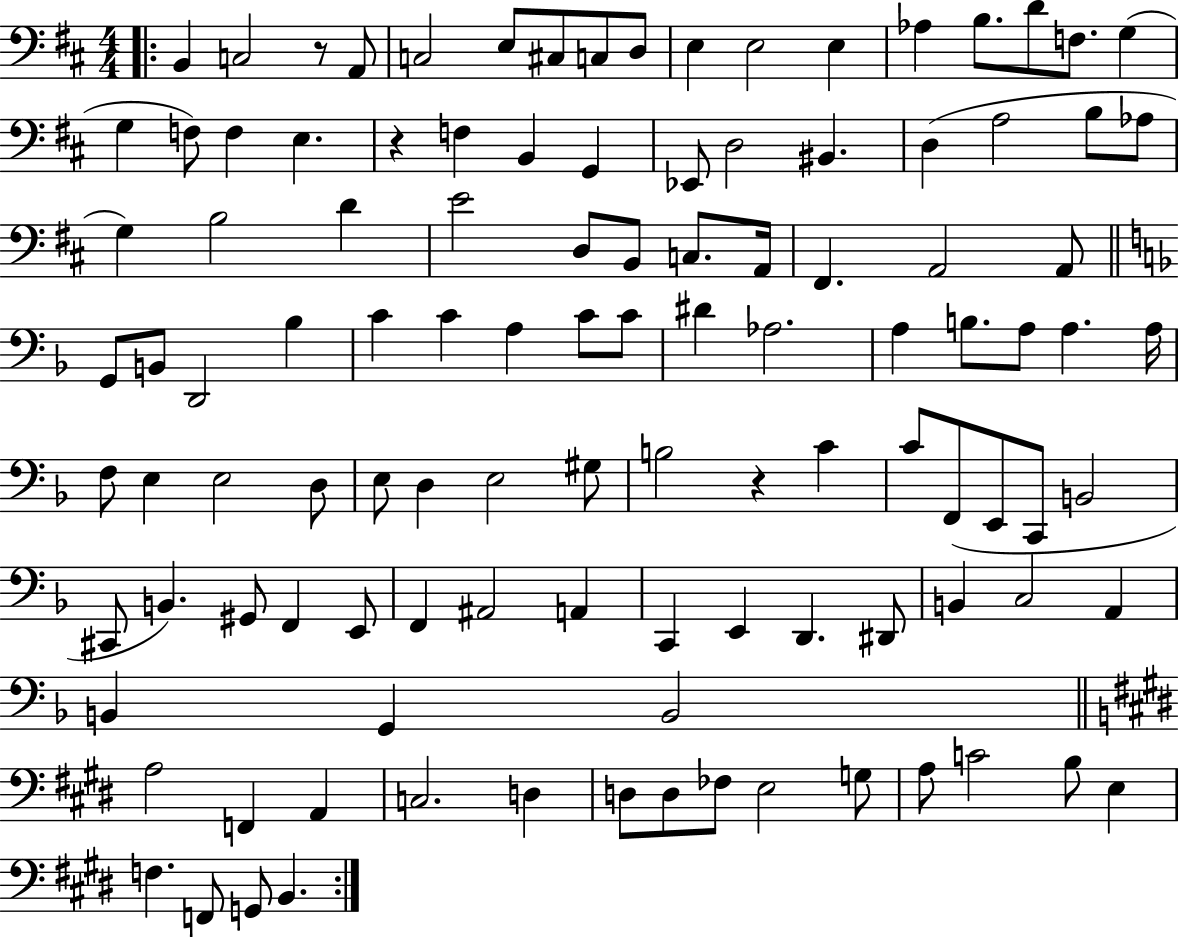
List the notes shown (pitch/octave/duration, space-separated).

B2/q C3/h R/e A2/e C3/h E3/e C#3/e C3/e D3/e E3/q E3/h E3/q Ab3/q B3/e. D4/e F3/e. G3/q G3/q F3/e F3/q E3/q. R/q F3/q B2/q G2/q Eb2/e D3/h B#2/q. D3/q A3/h B3/e Ab3/e G3/q B3/h D4/q E4/h D3/e B2/e C3/e. A2/s F#2/q. A2/h A2/e G2/e B2/e D2/h Bb3/q C4/q C4/q A3/q C4/e C4/e D#4/q Ab3/h. A3/q B3/e. A3/e A3/q. A3/s F3/e E3/q E3/h D3/e E3/e D3/q E3/h G#3/e B3/h R/q C4/q C4/e F2/e E2/e C2/e B2/h C#2/e B2/q. G#2/e F2/q E2/e F2/q A#2/h A2/q C2/q E2/q D2/q. D#2/e B2/q C3/h A2/q B2/q G2/q B2/h A3/h F2/q A2/q C3/h. D3/q D3/e D3/e Fb3/e E3/h G3/e A3/e C4/h B3/e E3/q F3/q. F2/e G2/e B2/q.